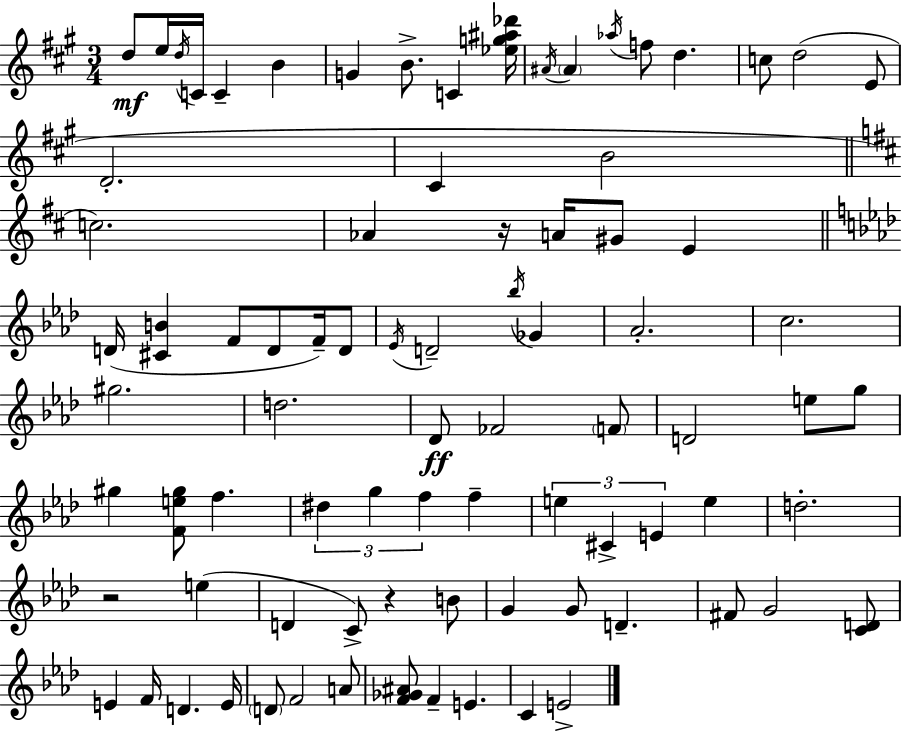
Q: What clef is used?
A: treble